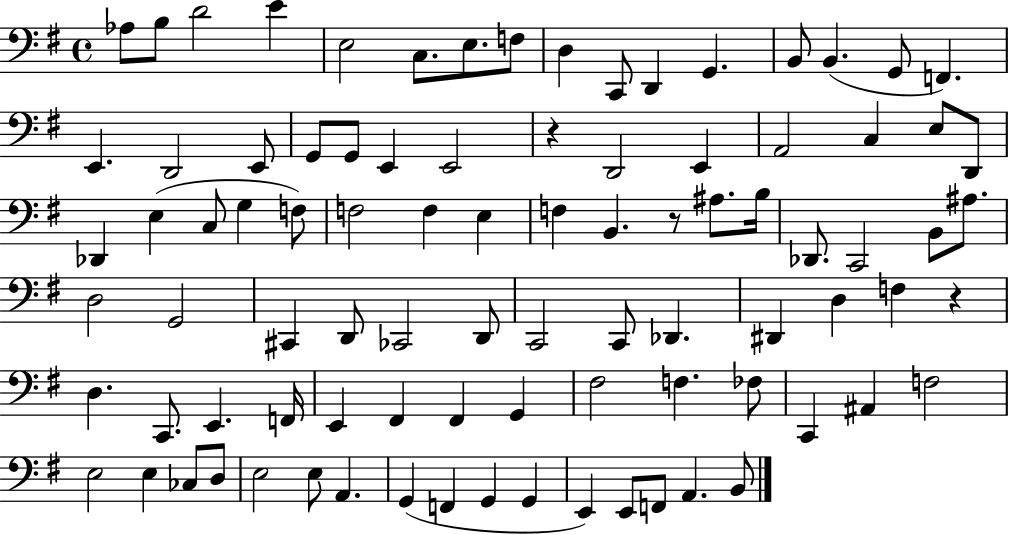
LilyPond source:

{
  \clef bass
  \time 4/4
  \defaultTimeSignature
  \key g \major
  aes8 b8 d'2 e'4 | e2 c8. e8. f8 | d4 c,8 d,4 g,4. | b,8 b,4.( g,8 f,4.) | \break e,4. d,2 e,8 | g,8 g,8 e,4 e,2 | r4 d,2 e,4 | a,2 c4 e8 d,8 | \break des,4 e4( c8 g4 f8) | f2 f4 e4 | f4 b,4. r8 ais8. b16 | des,8. c,2 b,8 ais8. | \break d2 g,2 | cis,4 d,8 ces,2 d,8 | c,2 c,8 des,4. | dis,4 d4 f4 r4 | \break d4. c,8. e,4. f,16 | e,4 fis,4 fis,4 g,4 | fis2 f4. fes8 | c,4 ais,4 f2 | \break e2 e4 ces8 d8 | e2 e8 a,4. | g,4( f,4 g,4 g,4 | e,4) e,8 f,8 a,4. b,8 | \break \bar "|."
}